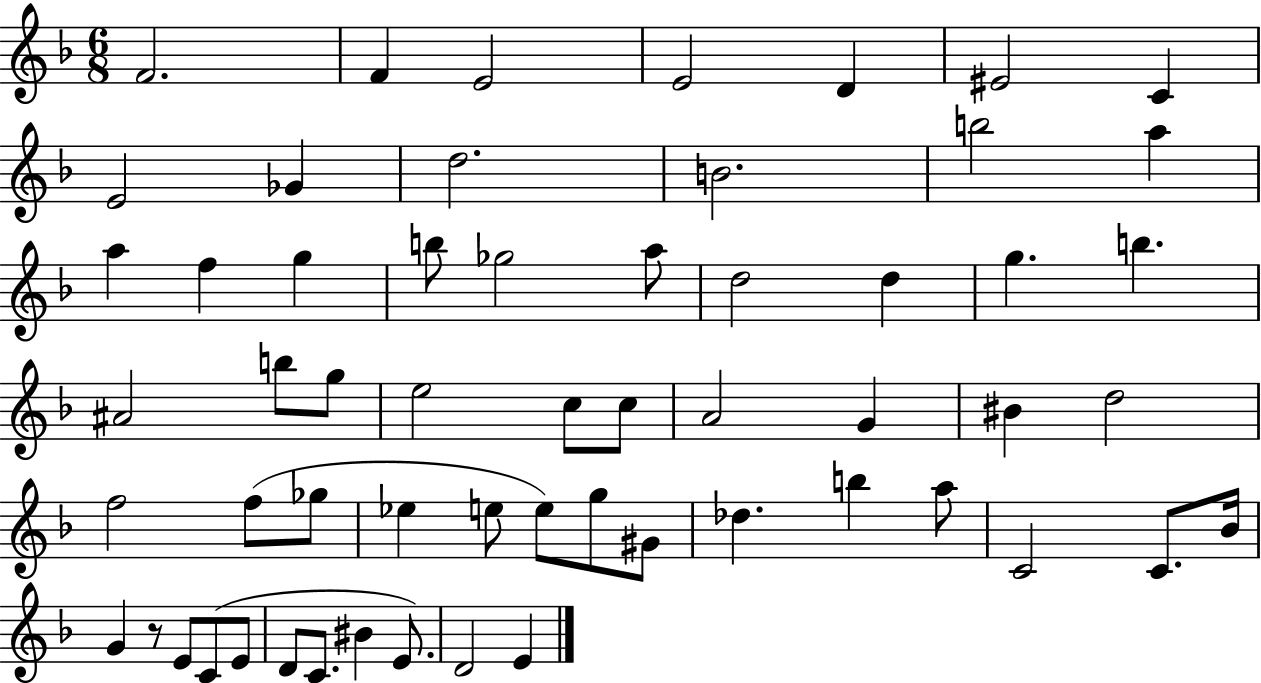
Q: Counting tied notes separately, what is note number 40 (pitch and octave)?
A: G5